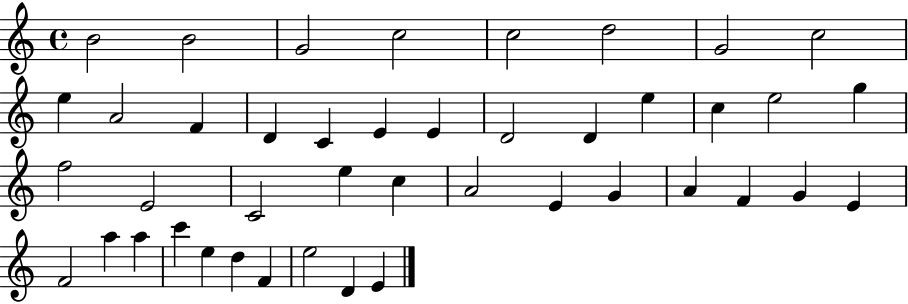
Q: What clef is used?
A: treble